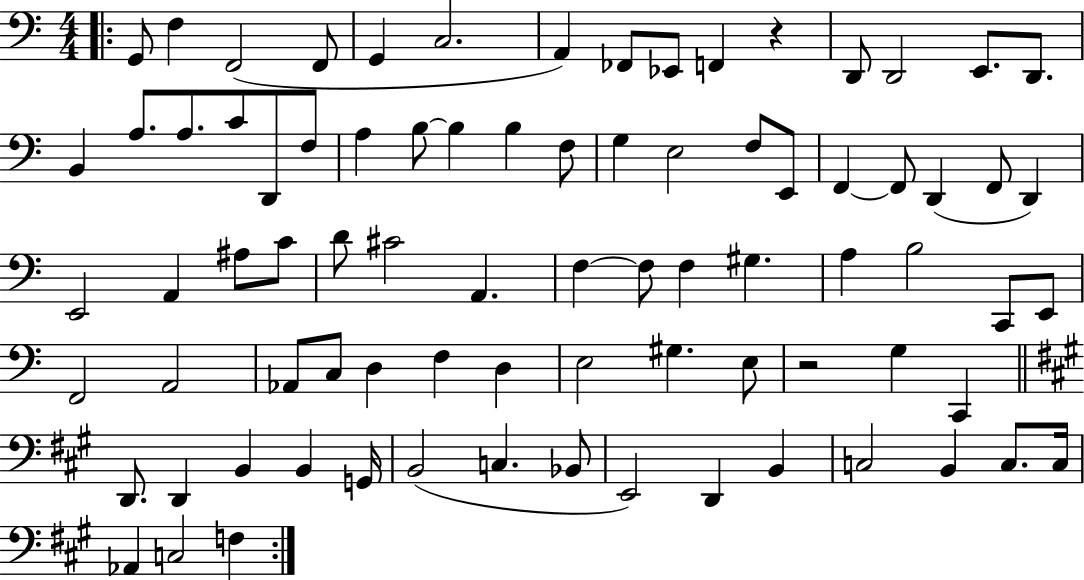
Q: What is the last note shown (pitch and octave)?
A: F3